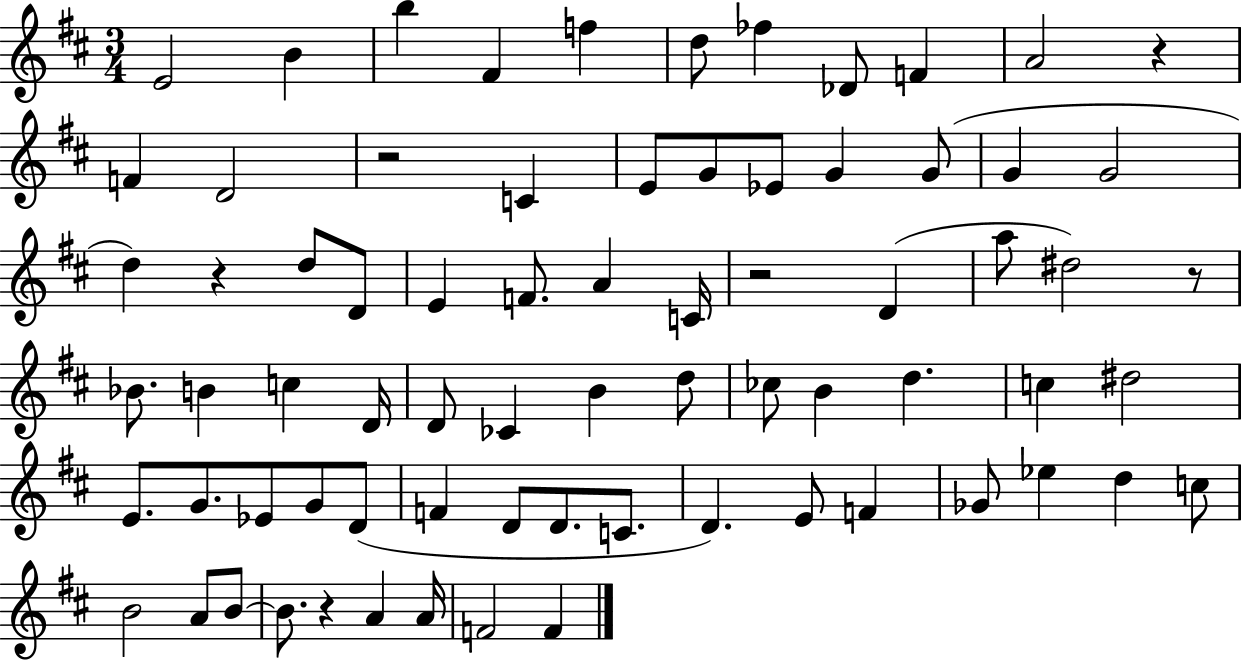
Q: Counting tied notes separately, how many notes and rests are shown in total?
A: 73